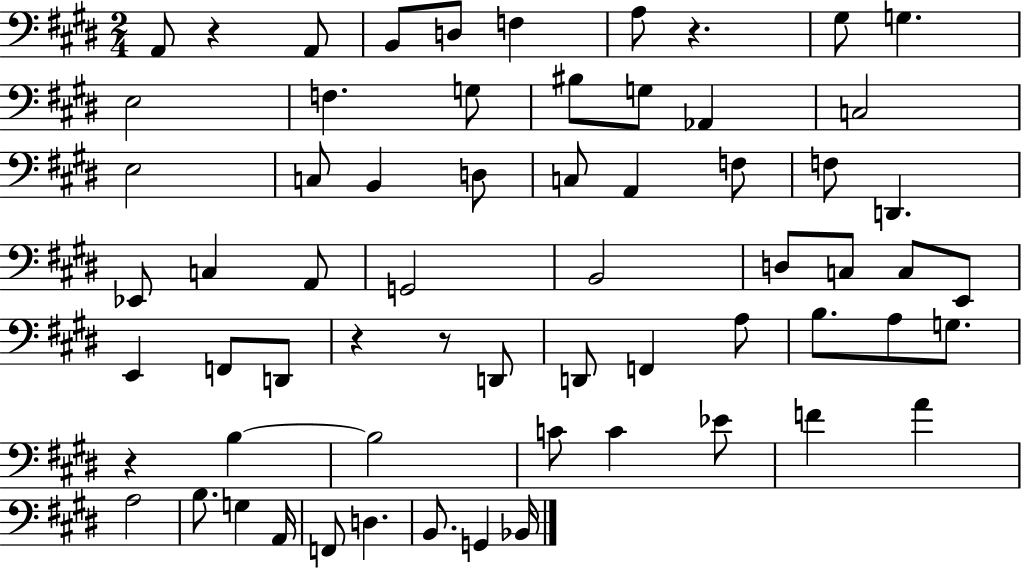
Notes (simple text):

A2/e R/q A2/e B2/e D3/e F3/q A3/e R/q. G#3/e G3/q. E3/h F3/q. G3/e B#3/e G3/e Ab2/q C3/h E3/h C3/e B2/q D3/e C3/e A2/q F3/e F3/e D2/q. Eb2/e C3/q A2/e G2/h B2/h D3/e C3/e C3/e E2/e E2/q F2/e D2/e R/q R/e D2/e D2/e F2/q A3/e B3/e. A3/e G3/e. R/q B3/q B3/h C4/e C4/q Eb4/e F4/q A4/q A3/h B3/e. G3/q A2/s F2/e D3/q. B2/e. G2/q Bb2/s